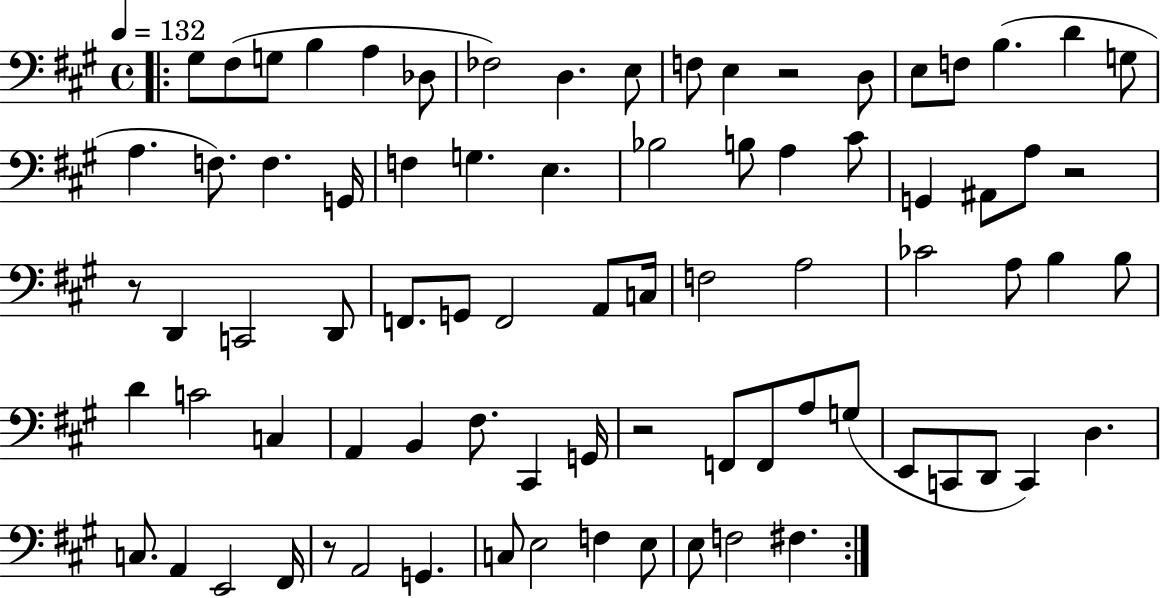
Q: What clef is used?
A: bass